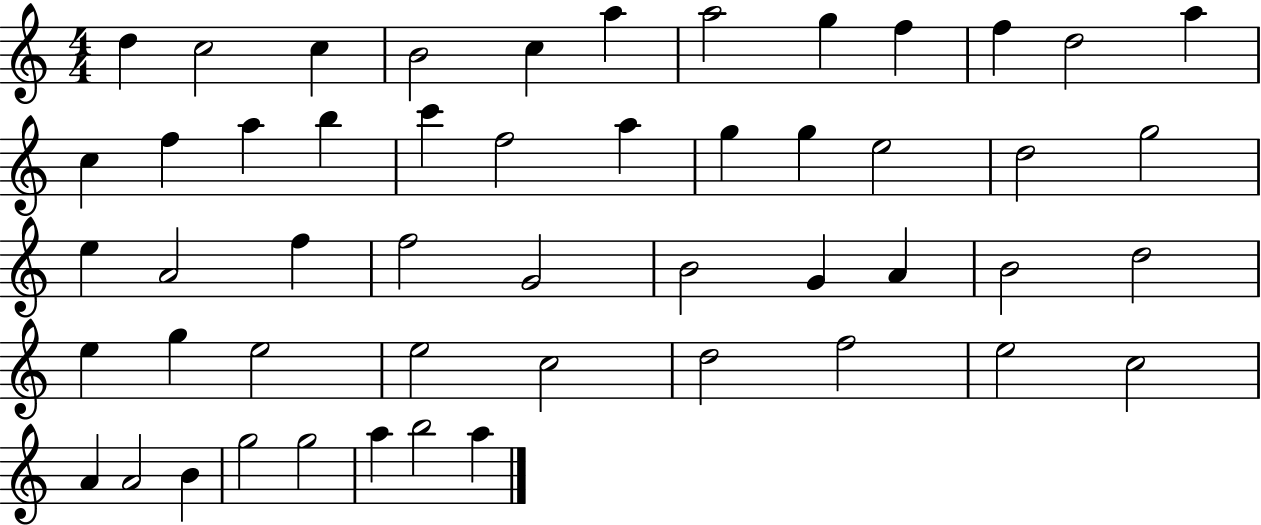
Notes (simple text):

D5/q C5/h C5/q B4/h C5/q A5/q A5/h G5/q F5/q F5/q D5/h A5/q C5/q F5/q A5/q B5/q C6/q F5/h A5/q G5/q G5/q E5/h D5/h G5/h E5/q A4/h F5/q F5/h G4/h B4/h G4/q A4/q B4/h D5/h E5/q G5/q E5/h E5/h C5/h D5/h F5/h E5/h C5/h A4/q A4/h B4/q G5/h G5/h A5/q B5/h A5/q